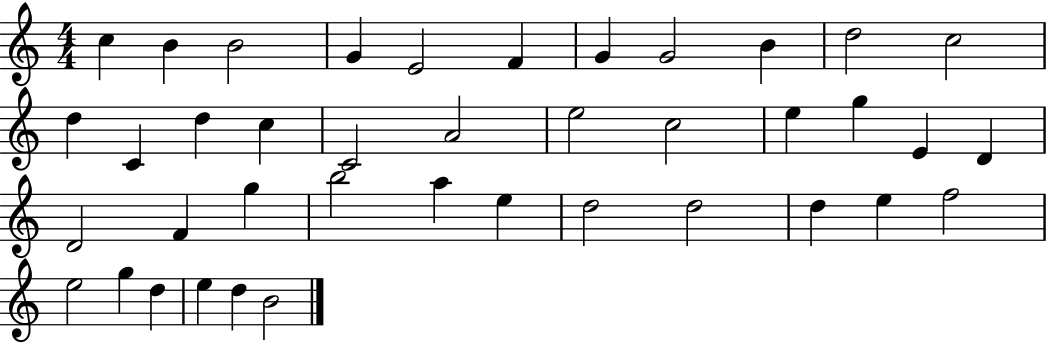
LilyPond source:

{
  \clef treble
  \numericTimeSignature
  \time 4/4
  \key c \major
  c''4 b'4 b'2 | g'4 e'2 f'4 | g'4 g'2 b'4 | d''2 c''2 | \break d''4 c'4 d''4 c''4 | c'2 a'2 | e''2 c''2 | e''4 g''4 e'4 d'4 | \break d'2 f'4 g''4 | b''2 a''4 e''4 | d''2 d''2 | d''4 e''4 f''2 | \break e''2 g''4 d''4 | e''4 d''4 b'2 | \bar "|."
}